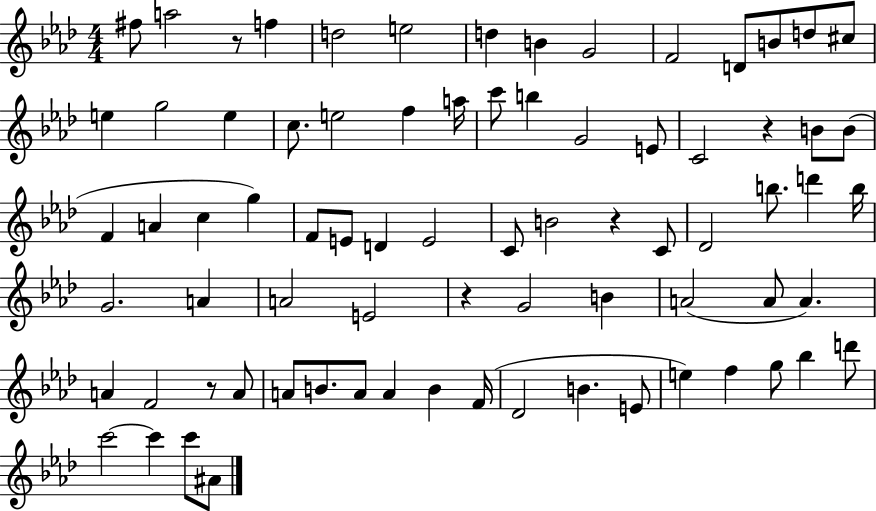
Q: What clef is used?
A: treble